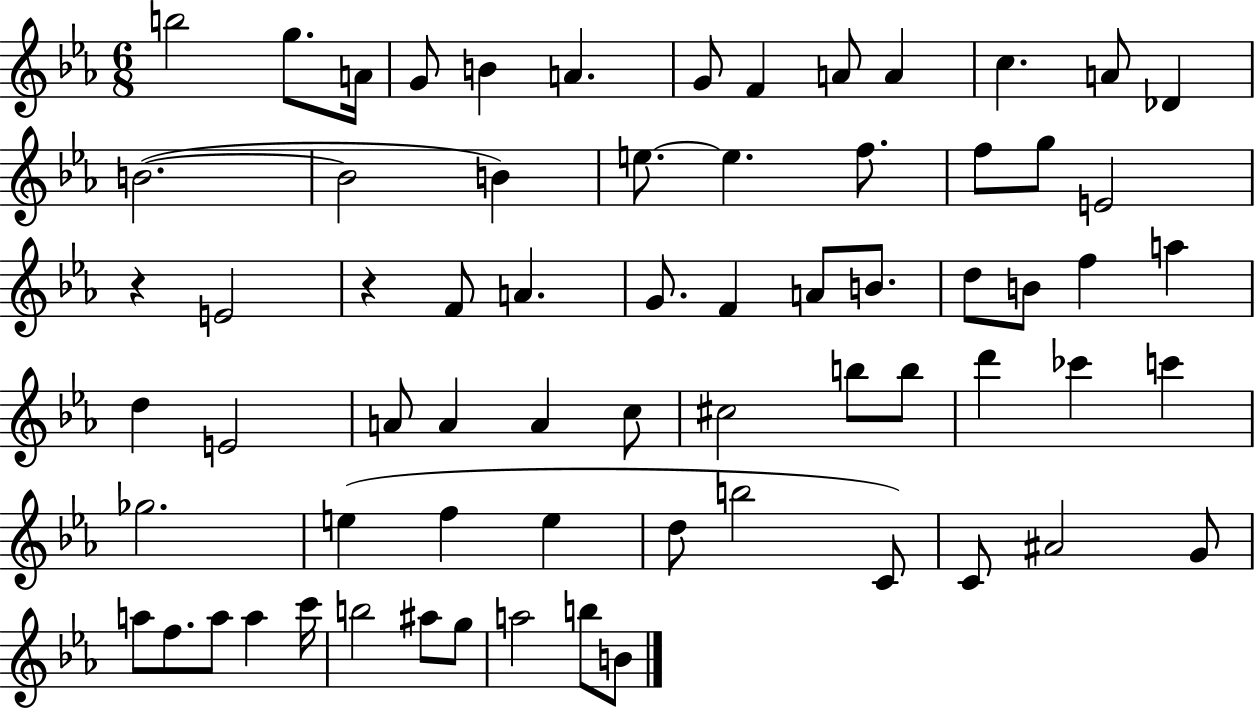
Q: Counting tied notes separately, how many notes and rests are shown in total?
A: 68